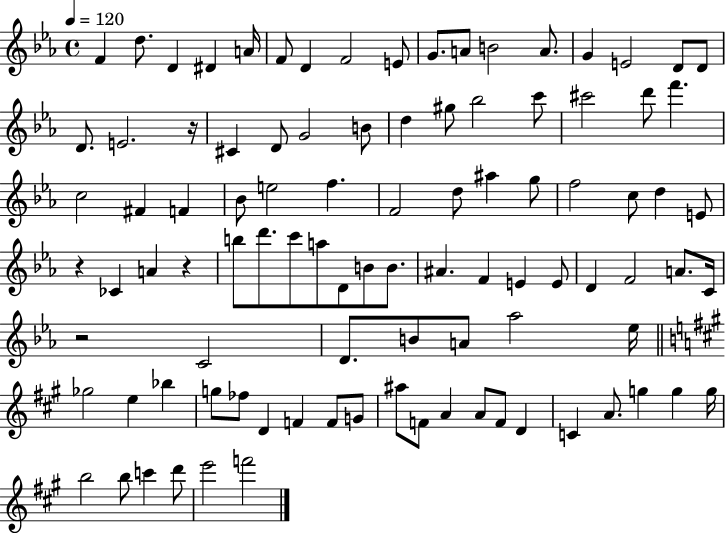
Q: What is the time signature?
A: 4/4